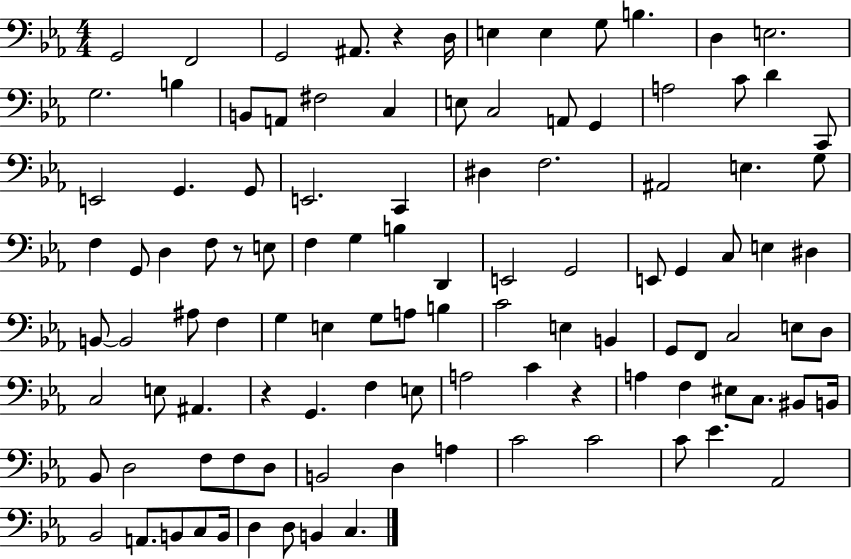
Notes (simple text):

G2/h F2/h G2/h A#2/e. R/q D3/s E3/q E3/q G3/e B3/q. D3/q E3/h. G3/h. B3/q B2/e A2/e F#3/h C3/q E3/e C3/h A2/e G2/q A3/h C4/e D4/q C2/e E2/h G2/q. G2/e E2/h. C2/q D#3/q F3/h. A#2/h E3/q. G3/e F3/q G2/e D3/q F3/e R/e E3/e F3/q G3/q B3/q D2/q E2/h G2/h E2/e G2/q C3/e E3/q D#3/q B2/e B2/h A#3/e F3/q G3/q E3/q G3/e A3/e B3/q C4/h E3/q B2/q G2/e F2/e C3/h E3/e D3/e C3/h E3/e A#2/q. R/q G2/q. F3/q E3/e A3/h C4/q R/q A3/q F3/q E#3/e C3/e. B#2/e B2/s Bb2/e D3/h F3/e F3/e D3/e B2/h D3/q A3/q C4/h C4/h C4/e Eb4/q. Ab2/h Bb2/h A2/e. B2/e C3/e B2/s D3/q D3/e B2/q C3/q.